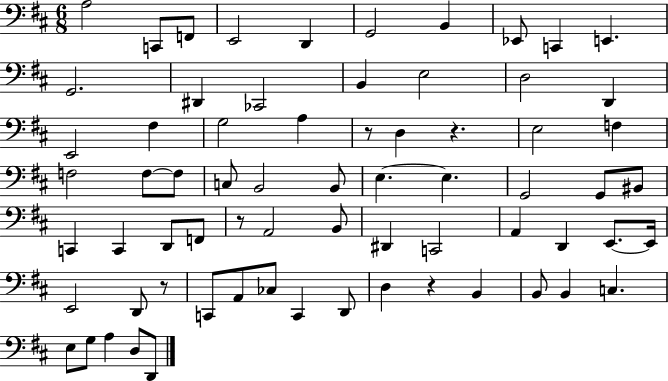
A3/h C2/e F2/e E2/h D2/q G2/h B2/q Eb2/e C2/q E2/q. G2/h. D#2/q Cb2/h B2/q E3/h D3/h D2/q E2/h F#3/q G3/h A3/q R/e D3/q R/q. E3/h F3/q F3/h F3/e F3/e C3/e B2/h B2/e E3/q. E3/q. G2/h G2/e B#2/e C2/q C2/q D2/e F2/e R/e A2/h B2/e D#2/q C2/h A2/q D2/q E2/e. E2/s E2/h D2/e R/e C2/e A2/e Cb3/e C2/q D2/e D3/q R/q B2/q B2/e B2/q C3/q. E3/e G3/e A3/q D3/e D2/e